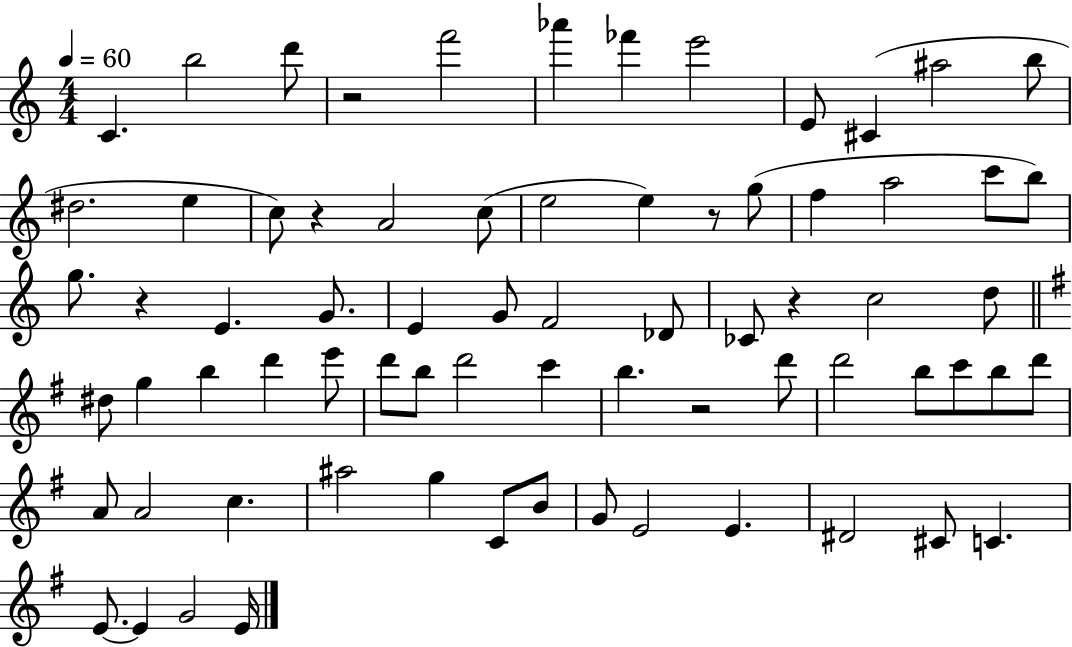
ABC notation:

X:1
T:
M:4/4
L:1/8
Q:1/4=60
K:C
C3 b4 d' | z4 f'4 | _a'2 _f'2 e'4 | E (^C2 ^a4 b |
^d6 e2 | c) z2 A4 (c | e4 e2) z (g | f2 a4 c' b) |
g3/2 z2 E3 G3/2 | E2 G F4 _D | _C z2 =c4 d ||
K:G
^d g2 b2 =d'2 e' | d' b d'4 c'2 | b3 z4 d' | d'4 b c' b d' |
A A4 c3 | ^a4 g2 C B | G E4 E3 | ^D4 ^C =C3 |
E3/2- E2 G4 E/2 |]